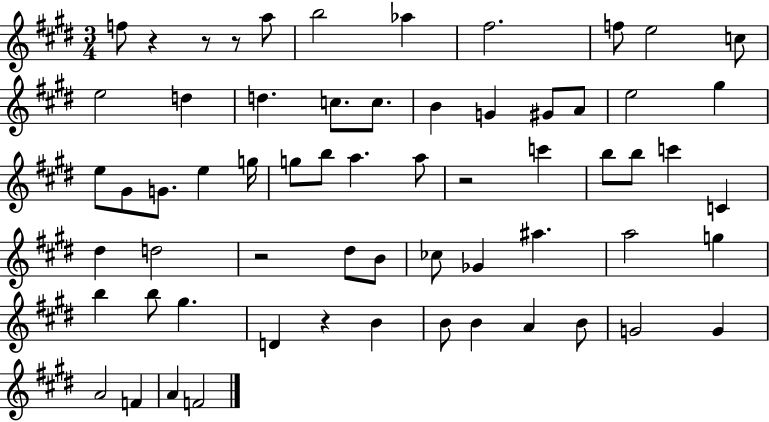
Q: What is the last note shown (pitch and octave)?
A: F4